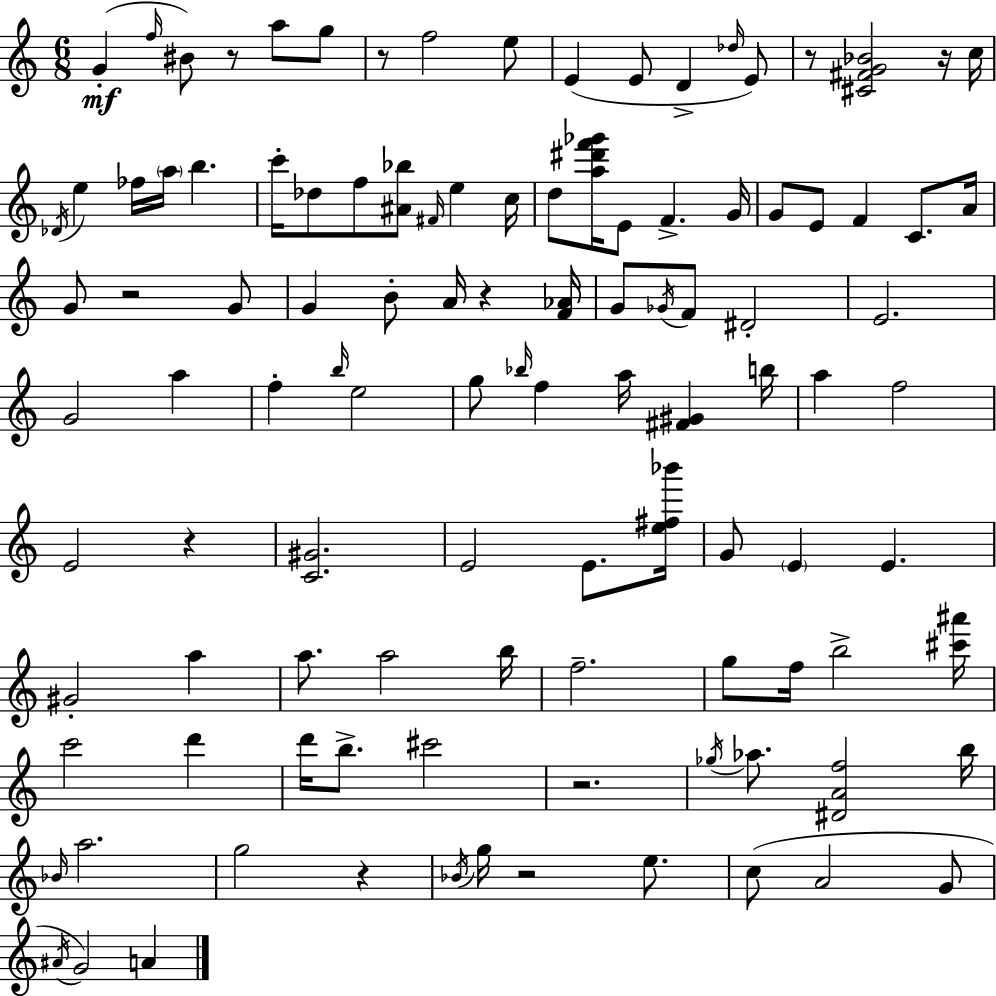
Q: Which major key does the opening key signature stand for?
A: C major